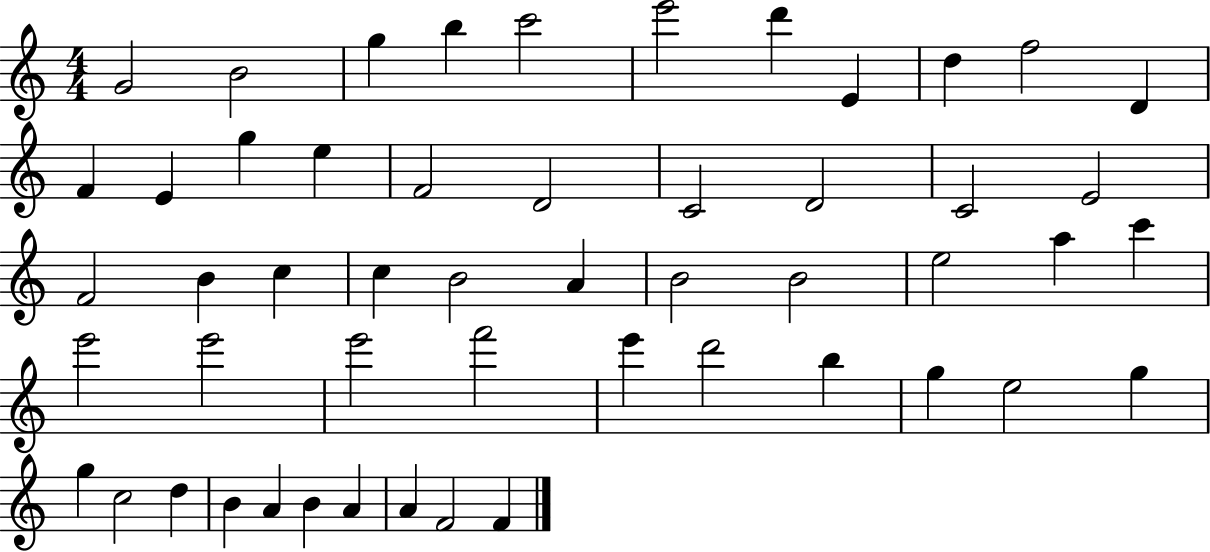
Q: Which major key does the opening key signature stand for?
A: C major